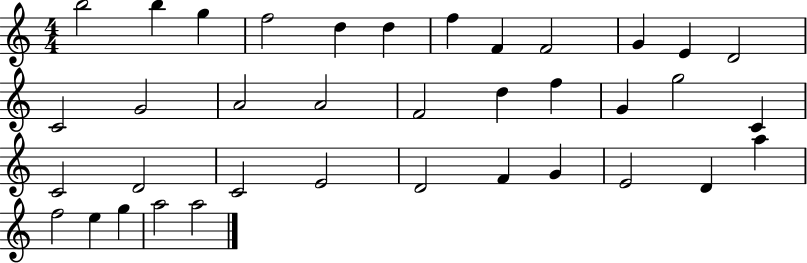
B5/h B5/q G5/q F5/h D5/q D5/q F5/q F4/q F4/h G4/q E4/q D4/h C4/h G4/h A4/h A4/h F4/h D5/q F5/q G4/q G5/h C4/q C4/h D4/h C4/h E4/h D4/h F4/q G4/q E4/h D4/q A5/q F5/h E5/q G5/q A5/h A5/h